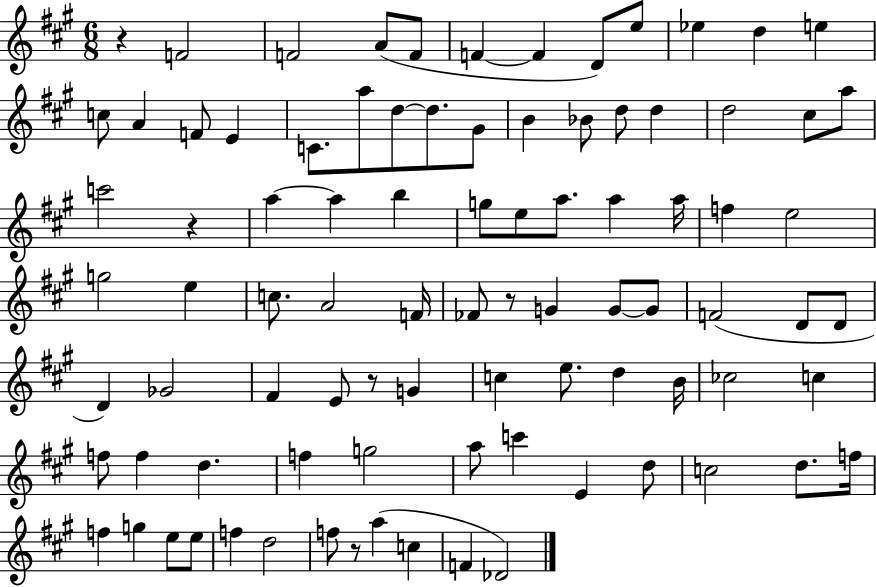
X:1
T:
M:6/8
L:1/8
K:A
z2 =F4 | =F4 (A =F | =F2- =F2 D) e | _e2 d2 =e2 |
=c A2 =F E2 | =C3/2 a d- d3/2 G | B2 _B d d2 | d4 c a |
=c'4 z2 | a2- a2 b2 | =g e a3/2 a2 a/2 | =f2 e4 |
=g4 e2 | =c3/2 A4 =F/2 | _F z =G2 =G- =G | (=F4 D D |
D2) _G4 | F2 E z =G2 | =c2 e3/2 d2 B/2 | _c4 =c2 |
=f =f2 d3 | =f2 =g4 | a =c'2 E2 d | =c4 d3/2 =f/2 |
=f2 =g2 e e | =f2 d4 | =f z (a2 =c2 | =F2 _D4) |]